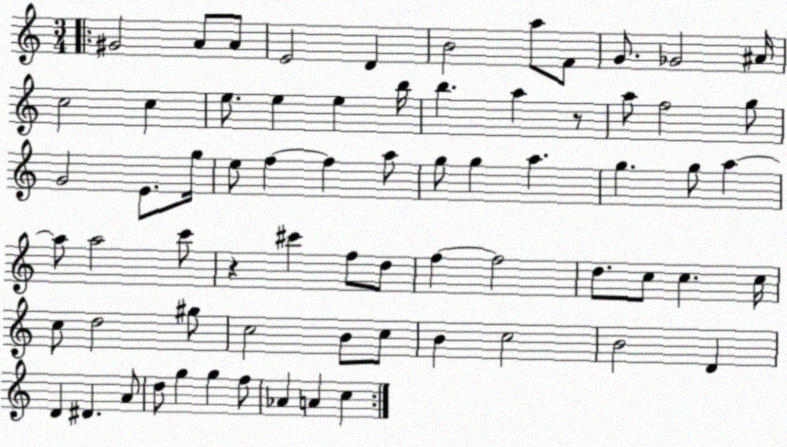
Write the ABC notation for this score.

X:1
T:
M:3/4
L:1/8
K:C
|: ^G4 A A | E4 D2 | B4 a F | G3/2 _G4 ^A/2 |
c4 c2 | e3/2 e2 e2 b/2 | b3 a2 z | a f4 g |
G4 E3/2 g/2 | e f2- f2 a | g g2 a3 | g3 g a2- |
a a4 c' | z2 ^c'2 f d | f2- f4 | d3/2 c c3 c/2 |
c d4 ^g | c4 B c | B2 c4 | B4 D2 |
D2 ^D3 A | d g2 g2 f | _A2 =A2 c2 :|